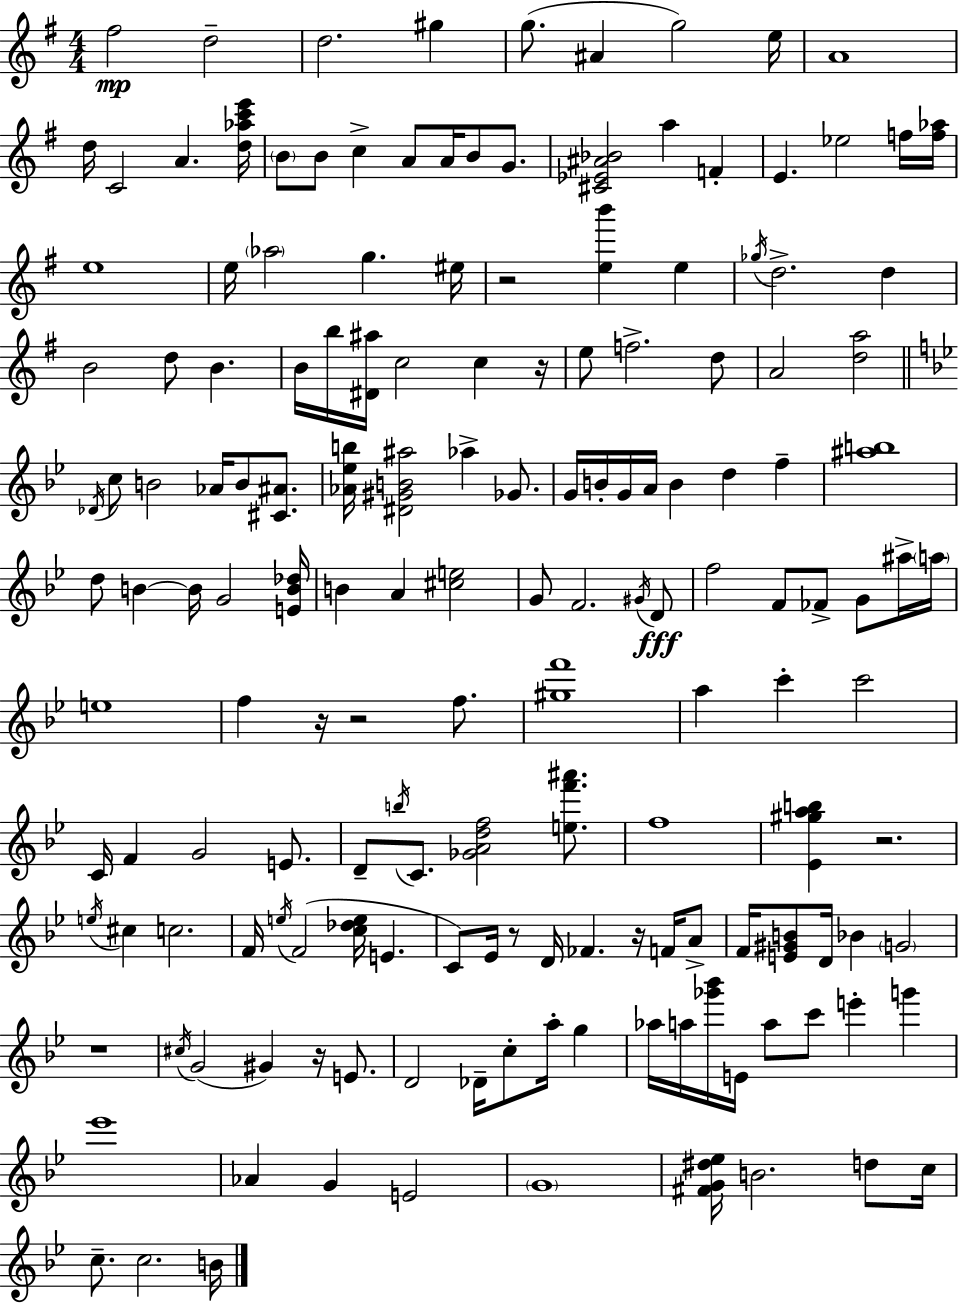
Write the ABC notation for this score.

X:1
T:
M:4/4
L:1/8
K:G
!mp!f4 !tenuto!d4 | d6 ^g2 | (g3/2 ^A2 g4) e/2 | A8 |
d/2 C4 A3 [d_ac'e']/2 | B B !accent!c2 A A/2 B G3/2 | [^C_E^A_B]4 =a2 .=F2 | E3 _e4 =f/2 [=f_a]/2 |
e8 | e/2 _a4 g3 ^e/2 | z4 [eb']2 e2 | {/_g/2} !accent!d6 d2 |
B4 d B3 | B/2 b/2 [^D^a]/2 c4 c2 z/2 | e !accent!=f6 d | A4 [da]4 ||
K:Gm
{/_D/2} c =B4 _A/2 =B [^C^A]3/2 | [_Ae=b]/2 [^D^G=B^a]4 !accent!_a2 _G3/2 | G/2 .=B/2 G/2 A/2 =B2 d2 !tenuto!f2 | [^a=b]8 |
d =B2- =B/2 G4 [=E=B_d]/2 | =B2 A2 [^c=e]4 | G F6 {/^G/2} !fff!D | f4 F !accent!_F G !accent!^a/2 =a/2 |
=e8 | f2 z/2 z4 f3/2 | [^gf']8 | a2 .c'2 c'4 |
C/2 F2 G4 =E3/2 | !tenuto!D {/=b/2} C3/2 [_GAdf]4 [=ef'^a']3/2 | f8 | [E^ga=b]2 z6 |
{/=e/2} ^c2 =c6 | F/2 {/=e/2} (F4 [c_d=e]/2 =E3 | C) E/2 z D/2 _F3 z/2 =F/2 !accent!A | F/2 [=E^G=B] D/2 _B2 =G4 |
z8 | {/^c/2} (G4 ^G2) z/2 =E3/2 | D4 !tenuto!_D/2 .c .a/2 g2 | _a/2 =a/2 [_g'b']/2 =E/2 =a c' .=e'2 =g'2 |
e'8 | _A2 G2 =E4 | G8 | [^FG^de]/2 =B6 =d c/2 |
!tenuto!c3/2 c6 =B/2 |]